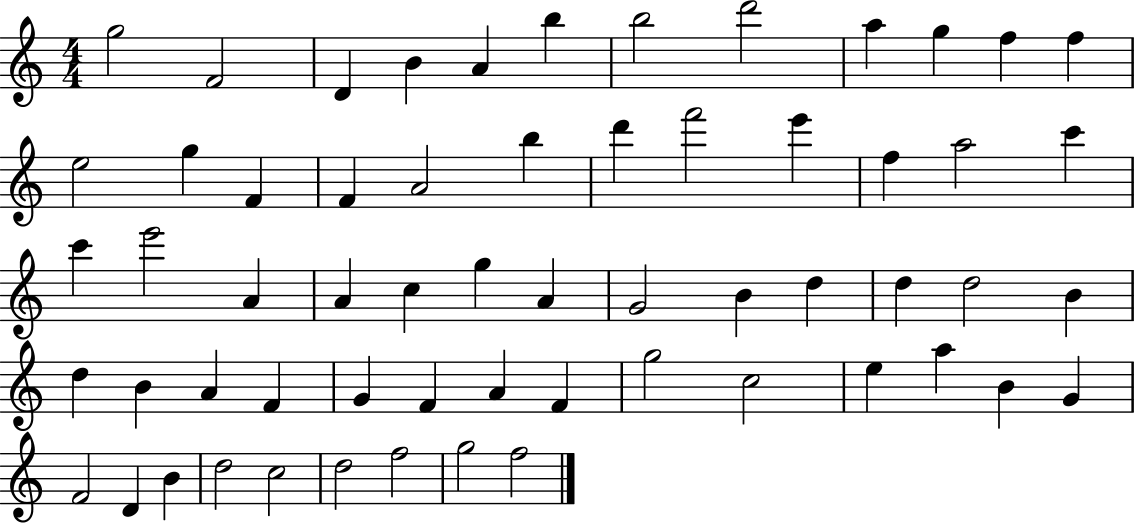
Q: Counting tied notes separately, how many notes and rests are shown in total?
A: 60